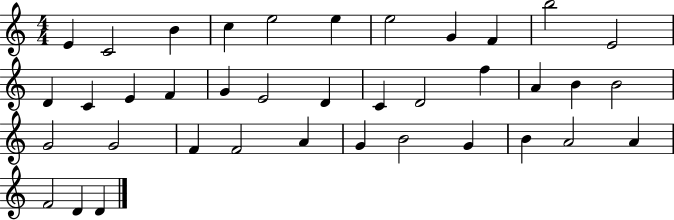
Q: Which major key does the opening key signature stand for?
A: C major